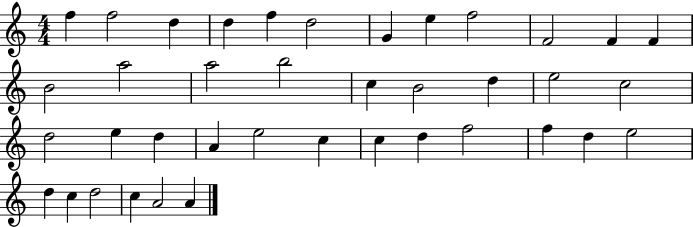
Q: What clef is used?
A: treble